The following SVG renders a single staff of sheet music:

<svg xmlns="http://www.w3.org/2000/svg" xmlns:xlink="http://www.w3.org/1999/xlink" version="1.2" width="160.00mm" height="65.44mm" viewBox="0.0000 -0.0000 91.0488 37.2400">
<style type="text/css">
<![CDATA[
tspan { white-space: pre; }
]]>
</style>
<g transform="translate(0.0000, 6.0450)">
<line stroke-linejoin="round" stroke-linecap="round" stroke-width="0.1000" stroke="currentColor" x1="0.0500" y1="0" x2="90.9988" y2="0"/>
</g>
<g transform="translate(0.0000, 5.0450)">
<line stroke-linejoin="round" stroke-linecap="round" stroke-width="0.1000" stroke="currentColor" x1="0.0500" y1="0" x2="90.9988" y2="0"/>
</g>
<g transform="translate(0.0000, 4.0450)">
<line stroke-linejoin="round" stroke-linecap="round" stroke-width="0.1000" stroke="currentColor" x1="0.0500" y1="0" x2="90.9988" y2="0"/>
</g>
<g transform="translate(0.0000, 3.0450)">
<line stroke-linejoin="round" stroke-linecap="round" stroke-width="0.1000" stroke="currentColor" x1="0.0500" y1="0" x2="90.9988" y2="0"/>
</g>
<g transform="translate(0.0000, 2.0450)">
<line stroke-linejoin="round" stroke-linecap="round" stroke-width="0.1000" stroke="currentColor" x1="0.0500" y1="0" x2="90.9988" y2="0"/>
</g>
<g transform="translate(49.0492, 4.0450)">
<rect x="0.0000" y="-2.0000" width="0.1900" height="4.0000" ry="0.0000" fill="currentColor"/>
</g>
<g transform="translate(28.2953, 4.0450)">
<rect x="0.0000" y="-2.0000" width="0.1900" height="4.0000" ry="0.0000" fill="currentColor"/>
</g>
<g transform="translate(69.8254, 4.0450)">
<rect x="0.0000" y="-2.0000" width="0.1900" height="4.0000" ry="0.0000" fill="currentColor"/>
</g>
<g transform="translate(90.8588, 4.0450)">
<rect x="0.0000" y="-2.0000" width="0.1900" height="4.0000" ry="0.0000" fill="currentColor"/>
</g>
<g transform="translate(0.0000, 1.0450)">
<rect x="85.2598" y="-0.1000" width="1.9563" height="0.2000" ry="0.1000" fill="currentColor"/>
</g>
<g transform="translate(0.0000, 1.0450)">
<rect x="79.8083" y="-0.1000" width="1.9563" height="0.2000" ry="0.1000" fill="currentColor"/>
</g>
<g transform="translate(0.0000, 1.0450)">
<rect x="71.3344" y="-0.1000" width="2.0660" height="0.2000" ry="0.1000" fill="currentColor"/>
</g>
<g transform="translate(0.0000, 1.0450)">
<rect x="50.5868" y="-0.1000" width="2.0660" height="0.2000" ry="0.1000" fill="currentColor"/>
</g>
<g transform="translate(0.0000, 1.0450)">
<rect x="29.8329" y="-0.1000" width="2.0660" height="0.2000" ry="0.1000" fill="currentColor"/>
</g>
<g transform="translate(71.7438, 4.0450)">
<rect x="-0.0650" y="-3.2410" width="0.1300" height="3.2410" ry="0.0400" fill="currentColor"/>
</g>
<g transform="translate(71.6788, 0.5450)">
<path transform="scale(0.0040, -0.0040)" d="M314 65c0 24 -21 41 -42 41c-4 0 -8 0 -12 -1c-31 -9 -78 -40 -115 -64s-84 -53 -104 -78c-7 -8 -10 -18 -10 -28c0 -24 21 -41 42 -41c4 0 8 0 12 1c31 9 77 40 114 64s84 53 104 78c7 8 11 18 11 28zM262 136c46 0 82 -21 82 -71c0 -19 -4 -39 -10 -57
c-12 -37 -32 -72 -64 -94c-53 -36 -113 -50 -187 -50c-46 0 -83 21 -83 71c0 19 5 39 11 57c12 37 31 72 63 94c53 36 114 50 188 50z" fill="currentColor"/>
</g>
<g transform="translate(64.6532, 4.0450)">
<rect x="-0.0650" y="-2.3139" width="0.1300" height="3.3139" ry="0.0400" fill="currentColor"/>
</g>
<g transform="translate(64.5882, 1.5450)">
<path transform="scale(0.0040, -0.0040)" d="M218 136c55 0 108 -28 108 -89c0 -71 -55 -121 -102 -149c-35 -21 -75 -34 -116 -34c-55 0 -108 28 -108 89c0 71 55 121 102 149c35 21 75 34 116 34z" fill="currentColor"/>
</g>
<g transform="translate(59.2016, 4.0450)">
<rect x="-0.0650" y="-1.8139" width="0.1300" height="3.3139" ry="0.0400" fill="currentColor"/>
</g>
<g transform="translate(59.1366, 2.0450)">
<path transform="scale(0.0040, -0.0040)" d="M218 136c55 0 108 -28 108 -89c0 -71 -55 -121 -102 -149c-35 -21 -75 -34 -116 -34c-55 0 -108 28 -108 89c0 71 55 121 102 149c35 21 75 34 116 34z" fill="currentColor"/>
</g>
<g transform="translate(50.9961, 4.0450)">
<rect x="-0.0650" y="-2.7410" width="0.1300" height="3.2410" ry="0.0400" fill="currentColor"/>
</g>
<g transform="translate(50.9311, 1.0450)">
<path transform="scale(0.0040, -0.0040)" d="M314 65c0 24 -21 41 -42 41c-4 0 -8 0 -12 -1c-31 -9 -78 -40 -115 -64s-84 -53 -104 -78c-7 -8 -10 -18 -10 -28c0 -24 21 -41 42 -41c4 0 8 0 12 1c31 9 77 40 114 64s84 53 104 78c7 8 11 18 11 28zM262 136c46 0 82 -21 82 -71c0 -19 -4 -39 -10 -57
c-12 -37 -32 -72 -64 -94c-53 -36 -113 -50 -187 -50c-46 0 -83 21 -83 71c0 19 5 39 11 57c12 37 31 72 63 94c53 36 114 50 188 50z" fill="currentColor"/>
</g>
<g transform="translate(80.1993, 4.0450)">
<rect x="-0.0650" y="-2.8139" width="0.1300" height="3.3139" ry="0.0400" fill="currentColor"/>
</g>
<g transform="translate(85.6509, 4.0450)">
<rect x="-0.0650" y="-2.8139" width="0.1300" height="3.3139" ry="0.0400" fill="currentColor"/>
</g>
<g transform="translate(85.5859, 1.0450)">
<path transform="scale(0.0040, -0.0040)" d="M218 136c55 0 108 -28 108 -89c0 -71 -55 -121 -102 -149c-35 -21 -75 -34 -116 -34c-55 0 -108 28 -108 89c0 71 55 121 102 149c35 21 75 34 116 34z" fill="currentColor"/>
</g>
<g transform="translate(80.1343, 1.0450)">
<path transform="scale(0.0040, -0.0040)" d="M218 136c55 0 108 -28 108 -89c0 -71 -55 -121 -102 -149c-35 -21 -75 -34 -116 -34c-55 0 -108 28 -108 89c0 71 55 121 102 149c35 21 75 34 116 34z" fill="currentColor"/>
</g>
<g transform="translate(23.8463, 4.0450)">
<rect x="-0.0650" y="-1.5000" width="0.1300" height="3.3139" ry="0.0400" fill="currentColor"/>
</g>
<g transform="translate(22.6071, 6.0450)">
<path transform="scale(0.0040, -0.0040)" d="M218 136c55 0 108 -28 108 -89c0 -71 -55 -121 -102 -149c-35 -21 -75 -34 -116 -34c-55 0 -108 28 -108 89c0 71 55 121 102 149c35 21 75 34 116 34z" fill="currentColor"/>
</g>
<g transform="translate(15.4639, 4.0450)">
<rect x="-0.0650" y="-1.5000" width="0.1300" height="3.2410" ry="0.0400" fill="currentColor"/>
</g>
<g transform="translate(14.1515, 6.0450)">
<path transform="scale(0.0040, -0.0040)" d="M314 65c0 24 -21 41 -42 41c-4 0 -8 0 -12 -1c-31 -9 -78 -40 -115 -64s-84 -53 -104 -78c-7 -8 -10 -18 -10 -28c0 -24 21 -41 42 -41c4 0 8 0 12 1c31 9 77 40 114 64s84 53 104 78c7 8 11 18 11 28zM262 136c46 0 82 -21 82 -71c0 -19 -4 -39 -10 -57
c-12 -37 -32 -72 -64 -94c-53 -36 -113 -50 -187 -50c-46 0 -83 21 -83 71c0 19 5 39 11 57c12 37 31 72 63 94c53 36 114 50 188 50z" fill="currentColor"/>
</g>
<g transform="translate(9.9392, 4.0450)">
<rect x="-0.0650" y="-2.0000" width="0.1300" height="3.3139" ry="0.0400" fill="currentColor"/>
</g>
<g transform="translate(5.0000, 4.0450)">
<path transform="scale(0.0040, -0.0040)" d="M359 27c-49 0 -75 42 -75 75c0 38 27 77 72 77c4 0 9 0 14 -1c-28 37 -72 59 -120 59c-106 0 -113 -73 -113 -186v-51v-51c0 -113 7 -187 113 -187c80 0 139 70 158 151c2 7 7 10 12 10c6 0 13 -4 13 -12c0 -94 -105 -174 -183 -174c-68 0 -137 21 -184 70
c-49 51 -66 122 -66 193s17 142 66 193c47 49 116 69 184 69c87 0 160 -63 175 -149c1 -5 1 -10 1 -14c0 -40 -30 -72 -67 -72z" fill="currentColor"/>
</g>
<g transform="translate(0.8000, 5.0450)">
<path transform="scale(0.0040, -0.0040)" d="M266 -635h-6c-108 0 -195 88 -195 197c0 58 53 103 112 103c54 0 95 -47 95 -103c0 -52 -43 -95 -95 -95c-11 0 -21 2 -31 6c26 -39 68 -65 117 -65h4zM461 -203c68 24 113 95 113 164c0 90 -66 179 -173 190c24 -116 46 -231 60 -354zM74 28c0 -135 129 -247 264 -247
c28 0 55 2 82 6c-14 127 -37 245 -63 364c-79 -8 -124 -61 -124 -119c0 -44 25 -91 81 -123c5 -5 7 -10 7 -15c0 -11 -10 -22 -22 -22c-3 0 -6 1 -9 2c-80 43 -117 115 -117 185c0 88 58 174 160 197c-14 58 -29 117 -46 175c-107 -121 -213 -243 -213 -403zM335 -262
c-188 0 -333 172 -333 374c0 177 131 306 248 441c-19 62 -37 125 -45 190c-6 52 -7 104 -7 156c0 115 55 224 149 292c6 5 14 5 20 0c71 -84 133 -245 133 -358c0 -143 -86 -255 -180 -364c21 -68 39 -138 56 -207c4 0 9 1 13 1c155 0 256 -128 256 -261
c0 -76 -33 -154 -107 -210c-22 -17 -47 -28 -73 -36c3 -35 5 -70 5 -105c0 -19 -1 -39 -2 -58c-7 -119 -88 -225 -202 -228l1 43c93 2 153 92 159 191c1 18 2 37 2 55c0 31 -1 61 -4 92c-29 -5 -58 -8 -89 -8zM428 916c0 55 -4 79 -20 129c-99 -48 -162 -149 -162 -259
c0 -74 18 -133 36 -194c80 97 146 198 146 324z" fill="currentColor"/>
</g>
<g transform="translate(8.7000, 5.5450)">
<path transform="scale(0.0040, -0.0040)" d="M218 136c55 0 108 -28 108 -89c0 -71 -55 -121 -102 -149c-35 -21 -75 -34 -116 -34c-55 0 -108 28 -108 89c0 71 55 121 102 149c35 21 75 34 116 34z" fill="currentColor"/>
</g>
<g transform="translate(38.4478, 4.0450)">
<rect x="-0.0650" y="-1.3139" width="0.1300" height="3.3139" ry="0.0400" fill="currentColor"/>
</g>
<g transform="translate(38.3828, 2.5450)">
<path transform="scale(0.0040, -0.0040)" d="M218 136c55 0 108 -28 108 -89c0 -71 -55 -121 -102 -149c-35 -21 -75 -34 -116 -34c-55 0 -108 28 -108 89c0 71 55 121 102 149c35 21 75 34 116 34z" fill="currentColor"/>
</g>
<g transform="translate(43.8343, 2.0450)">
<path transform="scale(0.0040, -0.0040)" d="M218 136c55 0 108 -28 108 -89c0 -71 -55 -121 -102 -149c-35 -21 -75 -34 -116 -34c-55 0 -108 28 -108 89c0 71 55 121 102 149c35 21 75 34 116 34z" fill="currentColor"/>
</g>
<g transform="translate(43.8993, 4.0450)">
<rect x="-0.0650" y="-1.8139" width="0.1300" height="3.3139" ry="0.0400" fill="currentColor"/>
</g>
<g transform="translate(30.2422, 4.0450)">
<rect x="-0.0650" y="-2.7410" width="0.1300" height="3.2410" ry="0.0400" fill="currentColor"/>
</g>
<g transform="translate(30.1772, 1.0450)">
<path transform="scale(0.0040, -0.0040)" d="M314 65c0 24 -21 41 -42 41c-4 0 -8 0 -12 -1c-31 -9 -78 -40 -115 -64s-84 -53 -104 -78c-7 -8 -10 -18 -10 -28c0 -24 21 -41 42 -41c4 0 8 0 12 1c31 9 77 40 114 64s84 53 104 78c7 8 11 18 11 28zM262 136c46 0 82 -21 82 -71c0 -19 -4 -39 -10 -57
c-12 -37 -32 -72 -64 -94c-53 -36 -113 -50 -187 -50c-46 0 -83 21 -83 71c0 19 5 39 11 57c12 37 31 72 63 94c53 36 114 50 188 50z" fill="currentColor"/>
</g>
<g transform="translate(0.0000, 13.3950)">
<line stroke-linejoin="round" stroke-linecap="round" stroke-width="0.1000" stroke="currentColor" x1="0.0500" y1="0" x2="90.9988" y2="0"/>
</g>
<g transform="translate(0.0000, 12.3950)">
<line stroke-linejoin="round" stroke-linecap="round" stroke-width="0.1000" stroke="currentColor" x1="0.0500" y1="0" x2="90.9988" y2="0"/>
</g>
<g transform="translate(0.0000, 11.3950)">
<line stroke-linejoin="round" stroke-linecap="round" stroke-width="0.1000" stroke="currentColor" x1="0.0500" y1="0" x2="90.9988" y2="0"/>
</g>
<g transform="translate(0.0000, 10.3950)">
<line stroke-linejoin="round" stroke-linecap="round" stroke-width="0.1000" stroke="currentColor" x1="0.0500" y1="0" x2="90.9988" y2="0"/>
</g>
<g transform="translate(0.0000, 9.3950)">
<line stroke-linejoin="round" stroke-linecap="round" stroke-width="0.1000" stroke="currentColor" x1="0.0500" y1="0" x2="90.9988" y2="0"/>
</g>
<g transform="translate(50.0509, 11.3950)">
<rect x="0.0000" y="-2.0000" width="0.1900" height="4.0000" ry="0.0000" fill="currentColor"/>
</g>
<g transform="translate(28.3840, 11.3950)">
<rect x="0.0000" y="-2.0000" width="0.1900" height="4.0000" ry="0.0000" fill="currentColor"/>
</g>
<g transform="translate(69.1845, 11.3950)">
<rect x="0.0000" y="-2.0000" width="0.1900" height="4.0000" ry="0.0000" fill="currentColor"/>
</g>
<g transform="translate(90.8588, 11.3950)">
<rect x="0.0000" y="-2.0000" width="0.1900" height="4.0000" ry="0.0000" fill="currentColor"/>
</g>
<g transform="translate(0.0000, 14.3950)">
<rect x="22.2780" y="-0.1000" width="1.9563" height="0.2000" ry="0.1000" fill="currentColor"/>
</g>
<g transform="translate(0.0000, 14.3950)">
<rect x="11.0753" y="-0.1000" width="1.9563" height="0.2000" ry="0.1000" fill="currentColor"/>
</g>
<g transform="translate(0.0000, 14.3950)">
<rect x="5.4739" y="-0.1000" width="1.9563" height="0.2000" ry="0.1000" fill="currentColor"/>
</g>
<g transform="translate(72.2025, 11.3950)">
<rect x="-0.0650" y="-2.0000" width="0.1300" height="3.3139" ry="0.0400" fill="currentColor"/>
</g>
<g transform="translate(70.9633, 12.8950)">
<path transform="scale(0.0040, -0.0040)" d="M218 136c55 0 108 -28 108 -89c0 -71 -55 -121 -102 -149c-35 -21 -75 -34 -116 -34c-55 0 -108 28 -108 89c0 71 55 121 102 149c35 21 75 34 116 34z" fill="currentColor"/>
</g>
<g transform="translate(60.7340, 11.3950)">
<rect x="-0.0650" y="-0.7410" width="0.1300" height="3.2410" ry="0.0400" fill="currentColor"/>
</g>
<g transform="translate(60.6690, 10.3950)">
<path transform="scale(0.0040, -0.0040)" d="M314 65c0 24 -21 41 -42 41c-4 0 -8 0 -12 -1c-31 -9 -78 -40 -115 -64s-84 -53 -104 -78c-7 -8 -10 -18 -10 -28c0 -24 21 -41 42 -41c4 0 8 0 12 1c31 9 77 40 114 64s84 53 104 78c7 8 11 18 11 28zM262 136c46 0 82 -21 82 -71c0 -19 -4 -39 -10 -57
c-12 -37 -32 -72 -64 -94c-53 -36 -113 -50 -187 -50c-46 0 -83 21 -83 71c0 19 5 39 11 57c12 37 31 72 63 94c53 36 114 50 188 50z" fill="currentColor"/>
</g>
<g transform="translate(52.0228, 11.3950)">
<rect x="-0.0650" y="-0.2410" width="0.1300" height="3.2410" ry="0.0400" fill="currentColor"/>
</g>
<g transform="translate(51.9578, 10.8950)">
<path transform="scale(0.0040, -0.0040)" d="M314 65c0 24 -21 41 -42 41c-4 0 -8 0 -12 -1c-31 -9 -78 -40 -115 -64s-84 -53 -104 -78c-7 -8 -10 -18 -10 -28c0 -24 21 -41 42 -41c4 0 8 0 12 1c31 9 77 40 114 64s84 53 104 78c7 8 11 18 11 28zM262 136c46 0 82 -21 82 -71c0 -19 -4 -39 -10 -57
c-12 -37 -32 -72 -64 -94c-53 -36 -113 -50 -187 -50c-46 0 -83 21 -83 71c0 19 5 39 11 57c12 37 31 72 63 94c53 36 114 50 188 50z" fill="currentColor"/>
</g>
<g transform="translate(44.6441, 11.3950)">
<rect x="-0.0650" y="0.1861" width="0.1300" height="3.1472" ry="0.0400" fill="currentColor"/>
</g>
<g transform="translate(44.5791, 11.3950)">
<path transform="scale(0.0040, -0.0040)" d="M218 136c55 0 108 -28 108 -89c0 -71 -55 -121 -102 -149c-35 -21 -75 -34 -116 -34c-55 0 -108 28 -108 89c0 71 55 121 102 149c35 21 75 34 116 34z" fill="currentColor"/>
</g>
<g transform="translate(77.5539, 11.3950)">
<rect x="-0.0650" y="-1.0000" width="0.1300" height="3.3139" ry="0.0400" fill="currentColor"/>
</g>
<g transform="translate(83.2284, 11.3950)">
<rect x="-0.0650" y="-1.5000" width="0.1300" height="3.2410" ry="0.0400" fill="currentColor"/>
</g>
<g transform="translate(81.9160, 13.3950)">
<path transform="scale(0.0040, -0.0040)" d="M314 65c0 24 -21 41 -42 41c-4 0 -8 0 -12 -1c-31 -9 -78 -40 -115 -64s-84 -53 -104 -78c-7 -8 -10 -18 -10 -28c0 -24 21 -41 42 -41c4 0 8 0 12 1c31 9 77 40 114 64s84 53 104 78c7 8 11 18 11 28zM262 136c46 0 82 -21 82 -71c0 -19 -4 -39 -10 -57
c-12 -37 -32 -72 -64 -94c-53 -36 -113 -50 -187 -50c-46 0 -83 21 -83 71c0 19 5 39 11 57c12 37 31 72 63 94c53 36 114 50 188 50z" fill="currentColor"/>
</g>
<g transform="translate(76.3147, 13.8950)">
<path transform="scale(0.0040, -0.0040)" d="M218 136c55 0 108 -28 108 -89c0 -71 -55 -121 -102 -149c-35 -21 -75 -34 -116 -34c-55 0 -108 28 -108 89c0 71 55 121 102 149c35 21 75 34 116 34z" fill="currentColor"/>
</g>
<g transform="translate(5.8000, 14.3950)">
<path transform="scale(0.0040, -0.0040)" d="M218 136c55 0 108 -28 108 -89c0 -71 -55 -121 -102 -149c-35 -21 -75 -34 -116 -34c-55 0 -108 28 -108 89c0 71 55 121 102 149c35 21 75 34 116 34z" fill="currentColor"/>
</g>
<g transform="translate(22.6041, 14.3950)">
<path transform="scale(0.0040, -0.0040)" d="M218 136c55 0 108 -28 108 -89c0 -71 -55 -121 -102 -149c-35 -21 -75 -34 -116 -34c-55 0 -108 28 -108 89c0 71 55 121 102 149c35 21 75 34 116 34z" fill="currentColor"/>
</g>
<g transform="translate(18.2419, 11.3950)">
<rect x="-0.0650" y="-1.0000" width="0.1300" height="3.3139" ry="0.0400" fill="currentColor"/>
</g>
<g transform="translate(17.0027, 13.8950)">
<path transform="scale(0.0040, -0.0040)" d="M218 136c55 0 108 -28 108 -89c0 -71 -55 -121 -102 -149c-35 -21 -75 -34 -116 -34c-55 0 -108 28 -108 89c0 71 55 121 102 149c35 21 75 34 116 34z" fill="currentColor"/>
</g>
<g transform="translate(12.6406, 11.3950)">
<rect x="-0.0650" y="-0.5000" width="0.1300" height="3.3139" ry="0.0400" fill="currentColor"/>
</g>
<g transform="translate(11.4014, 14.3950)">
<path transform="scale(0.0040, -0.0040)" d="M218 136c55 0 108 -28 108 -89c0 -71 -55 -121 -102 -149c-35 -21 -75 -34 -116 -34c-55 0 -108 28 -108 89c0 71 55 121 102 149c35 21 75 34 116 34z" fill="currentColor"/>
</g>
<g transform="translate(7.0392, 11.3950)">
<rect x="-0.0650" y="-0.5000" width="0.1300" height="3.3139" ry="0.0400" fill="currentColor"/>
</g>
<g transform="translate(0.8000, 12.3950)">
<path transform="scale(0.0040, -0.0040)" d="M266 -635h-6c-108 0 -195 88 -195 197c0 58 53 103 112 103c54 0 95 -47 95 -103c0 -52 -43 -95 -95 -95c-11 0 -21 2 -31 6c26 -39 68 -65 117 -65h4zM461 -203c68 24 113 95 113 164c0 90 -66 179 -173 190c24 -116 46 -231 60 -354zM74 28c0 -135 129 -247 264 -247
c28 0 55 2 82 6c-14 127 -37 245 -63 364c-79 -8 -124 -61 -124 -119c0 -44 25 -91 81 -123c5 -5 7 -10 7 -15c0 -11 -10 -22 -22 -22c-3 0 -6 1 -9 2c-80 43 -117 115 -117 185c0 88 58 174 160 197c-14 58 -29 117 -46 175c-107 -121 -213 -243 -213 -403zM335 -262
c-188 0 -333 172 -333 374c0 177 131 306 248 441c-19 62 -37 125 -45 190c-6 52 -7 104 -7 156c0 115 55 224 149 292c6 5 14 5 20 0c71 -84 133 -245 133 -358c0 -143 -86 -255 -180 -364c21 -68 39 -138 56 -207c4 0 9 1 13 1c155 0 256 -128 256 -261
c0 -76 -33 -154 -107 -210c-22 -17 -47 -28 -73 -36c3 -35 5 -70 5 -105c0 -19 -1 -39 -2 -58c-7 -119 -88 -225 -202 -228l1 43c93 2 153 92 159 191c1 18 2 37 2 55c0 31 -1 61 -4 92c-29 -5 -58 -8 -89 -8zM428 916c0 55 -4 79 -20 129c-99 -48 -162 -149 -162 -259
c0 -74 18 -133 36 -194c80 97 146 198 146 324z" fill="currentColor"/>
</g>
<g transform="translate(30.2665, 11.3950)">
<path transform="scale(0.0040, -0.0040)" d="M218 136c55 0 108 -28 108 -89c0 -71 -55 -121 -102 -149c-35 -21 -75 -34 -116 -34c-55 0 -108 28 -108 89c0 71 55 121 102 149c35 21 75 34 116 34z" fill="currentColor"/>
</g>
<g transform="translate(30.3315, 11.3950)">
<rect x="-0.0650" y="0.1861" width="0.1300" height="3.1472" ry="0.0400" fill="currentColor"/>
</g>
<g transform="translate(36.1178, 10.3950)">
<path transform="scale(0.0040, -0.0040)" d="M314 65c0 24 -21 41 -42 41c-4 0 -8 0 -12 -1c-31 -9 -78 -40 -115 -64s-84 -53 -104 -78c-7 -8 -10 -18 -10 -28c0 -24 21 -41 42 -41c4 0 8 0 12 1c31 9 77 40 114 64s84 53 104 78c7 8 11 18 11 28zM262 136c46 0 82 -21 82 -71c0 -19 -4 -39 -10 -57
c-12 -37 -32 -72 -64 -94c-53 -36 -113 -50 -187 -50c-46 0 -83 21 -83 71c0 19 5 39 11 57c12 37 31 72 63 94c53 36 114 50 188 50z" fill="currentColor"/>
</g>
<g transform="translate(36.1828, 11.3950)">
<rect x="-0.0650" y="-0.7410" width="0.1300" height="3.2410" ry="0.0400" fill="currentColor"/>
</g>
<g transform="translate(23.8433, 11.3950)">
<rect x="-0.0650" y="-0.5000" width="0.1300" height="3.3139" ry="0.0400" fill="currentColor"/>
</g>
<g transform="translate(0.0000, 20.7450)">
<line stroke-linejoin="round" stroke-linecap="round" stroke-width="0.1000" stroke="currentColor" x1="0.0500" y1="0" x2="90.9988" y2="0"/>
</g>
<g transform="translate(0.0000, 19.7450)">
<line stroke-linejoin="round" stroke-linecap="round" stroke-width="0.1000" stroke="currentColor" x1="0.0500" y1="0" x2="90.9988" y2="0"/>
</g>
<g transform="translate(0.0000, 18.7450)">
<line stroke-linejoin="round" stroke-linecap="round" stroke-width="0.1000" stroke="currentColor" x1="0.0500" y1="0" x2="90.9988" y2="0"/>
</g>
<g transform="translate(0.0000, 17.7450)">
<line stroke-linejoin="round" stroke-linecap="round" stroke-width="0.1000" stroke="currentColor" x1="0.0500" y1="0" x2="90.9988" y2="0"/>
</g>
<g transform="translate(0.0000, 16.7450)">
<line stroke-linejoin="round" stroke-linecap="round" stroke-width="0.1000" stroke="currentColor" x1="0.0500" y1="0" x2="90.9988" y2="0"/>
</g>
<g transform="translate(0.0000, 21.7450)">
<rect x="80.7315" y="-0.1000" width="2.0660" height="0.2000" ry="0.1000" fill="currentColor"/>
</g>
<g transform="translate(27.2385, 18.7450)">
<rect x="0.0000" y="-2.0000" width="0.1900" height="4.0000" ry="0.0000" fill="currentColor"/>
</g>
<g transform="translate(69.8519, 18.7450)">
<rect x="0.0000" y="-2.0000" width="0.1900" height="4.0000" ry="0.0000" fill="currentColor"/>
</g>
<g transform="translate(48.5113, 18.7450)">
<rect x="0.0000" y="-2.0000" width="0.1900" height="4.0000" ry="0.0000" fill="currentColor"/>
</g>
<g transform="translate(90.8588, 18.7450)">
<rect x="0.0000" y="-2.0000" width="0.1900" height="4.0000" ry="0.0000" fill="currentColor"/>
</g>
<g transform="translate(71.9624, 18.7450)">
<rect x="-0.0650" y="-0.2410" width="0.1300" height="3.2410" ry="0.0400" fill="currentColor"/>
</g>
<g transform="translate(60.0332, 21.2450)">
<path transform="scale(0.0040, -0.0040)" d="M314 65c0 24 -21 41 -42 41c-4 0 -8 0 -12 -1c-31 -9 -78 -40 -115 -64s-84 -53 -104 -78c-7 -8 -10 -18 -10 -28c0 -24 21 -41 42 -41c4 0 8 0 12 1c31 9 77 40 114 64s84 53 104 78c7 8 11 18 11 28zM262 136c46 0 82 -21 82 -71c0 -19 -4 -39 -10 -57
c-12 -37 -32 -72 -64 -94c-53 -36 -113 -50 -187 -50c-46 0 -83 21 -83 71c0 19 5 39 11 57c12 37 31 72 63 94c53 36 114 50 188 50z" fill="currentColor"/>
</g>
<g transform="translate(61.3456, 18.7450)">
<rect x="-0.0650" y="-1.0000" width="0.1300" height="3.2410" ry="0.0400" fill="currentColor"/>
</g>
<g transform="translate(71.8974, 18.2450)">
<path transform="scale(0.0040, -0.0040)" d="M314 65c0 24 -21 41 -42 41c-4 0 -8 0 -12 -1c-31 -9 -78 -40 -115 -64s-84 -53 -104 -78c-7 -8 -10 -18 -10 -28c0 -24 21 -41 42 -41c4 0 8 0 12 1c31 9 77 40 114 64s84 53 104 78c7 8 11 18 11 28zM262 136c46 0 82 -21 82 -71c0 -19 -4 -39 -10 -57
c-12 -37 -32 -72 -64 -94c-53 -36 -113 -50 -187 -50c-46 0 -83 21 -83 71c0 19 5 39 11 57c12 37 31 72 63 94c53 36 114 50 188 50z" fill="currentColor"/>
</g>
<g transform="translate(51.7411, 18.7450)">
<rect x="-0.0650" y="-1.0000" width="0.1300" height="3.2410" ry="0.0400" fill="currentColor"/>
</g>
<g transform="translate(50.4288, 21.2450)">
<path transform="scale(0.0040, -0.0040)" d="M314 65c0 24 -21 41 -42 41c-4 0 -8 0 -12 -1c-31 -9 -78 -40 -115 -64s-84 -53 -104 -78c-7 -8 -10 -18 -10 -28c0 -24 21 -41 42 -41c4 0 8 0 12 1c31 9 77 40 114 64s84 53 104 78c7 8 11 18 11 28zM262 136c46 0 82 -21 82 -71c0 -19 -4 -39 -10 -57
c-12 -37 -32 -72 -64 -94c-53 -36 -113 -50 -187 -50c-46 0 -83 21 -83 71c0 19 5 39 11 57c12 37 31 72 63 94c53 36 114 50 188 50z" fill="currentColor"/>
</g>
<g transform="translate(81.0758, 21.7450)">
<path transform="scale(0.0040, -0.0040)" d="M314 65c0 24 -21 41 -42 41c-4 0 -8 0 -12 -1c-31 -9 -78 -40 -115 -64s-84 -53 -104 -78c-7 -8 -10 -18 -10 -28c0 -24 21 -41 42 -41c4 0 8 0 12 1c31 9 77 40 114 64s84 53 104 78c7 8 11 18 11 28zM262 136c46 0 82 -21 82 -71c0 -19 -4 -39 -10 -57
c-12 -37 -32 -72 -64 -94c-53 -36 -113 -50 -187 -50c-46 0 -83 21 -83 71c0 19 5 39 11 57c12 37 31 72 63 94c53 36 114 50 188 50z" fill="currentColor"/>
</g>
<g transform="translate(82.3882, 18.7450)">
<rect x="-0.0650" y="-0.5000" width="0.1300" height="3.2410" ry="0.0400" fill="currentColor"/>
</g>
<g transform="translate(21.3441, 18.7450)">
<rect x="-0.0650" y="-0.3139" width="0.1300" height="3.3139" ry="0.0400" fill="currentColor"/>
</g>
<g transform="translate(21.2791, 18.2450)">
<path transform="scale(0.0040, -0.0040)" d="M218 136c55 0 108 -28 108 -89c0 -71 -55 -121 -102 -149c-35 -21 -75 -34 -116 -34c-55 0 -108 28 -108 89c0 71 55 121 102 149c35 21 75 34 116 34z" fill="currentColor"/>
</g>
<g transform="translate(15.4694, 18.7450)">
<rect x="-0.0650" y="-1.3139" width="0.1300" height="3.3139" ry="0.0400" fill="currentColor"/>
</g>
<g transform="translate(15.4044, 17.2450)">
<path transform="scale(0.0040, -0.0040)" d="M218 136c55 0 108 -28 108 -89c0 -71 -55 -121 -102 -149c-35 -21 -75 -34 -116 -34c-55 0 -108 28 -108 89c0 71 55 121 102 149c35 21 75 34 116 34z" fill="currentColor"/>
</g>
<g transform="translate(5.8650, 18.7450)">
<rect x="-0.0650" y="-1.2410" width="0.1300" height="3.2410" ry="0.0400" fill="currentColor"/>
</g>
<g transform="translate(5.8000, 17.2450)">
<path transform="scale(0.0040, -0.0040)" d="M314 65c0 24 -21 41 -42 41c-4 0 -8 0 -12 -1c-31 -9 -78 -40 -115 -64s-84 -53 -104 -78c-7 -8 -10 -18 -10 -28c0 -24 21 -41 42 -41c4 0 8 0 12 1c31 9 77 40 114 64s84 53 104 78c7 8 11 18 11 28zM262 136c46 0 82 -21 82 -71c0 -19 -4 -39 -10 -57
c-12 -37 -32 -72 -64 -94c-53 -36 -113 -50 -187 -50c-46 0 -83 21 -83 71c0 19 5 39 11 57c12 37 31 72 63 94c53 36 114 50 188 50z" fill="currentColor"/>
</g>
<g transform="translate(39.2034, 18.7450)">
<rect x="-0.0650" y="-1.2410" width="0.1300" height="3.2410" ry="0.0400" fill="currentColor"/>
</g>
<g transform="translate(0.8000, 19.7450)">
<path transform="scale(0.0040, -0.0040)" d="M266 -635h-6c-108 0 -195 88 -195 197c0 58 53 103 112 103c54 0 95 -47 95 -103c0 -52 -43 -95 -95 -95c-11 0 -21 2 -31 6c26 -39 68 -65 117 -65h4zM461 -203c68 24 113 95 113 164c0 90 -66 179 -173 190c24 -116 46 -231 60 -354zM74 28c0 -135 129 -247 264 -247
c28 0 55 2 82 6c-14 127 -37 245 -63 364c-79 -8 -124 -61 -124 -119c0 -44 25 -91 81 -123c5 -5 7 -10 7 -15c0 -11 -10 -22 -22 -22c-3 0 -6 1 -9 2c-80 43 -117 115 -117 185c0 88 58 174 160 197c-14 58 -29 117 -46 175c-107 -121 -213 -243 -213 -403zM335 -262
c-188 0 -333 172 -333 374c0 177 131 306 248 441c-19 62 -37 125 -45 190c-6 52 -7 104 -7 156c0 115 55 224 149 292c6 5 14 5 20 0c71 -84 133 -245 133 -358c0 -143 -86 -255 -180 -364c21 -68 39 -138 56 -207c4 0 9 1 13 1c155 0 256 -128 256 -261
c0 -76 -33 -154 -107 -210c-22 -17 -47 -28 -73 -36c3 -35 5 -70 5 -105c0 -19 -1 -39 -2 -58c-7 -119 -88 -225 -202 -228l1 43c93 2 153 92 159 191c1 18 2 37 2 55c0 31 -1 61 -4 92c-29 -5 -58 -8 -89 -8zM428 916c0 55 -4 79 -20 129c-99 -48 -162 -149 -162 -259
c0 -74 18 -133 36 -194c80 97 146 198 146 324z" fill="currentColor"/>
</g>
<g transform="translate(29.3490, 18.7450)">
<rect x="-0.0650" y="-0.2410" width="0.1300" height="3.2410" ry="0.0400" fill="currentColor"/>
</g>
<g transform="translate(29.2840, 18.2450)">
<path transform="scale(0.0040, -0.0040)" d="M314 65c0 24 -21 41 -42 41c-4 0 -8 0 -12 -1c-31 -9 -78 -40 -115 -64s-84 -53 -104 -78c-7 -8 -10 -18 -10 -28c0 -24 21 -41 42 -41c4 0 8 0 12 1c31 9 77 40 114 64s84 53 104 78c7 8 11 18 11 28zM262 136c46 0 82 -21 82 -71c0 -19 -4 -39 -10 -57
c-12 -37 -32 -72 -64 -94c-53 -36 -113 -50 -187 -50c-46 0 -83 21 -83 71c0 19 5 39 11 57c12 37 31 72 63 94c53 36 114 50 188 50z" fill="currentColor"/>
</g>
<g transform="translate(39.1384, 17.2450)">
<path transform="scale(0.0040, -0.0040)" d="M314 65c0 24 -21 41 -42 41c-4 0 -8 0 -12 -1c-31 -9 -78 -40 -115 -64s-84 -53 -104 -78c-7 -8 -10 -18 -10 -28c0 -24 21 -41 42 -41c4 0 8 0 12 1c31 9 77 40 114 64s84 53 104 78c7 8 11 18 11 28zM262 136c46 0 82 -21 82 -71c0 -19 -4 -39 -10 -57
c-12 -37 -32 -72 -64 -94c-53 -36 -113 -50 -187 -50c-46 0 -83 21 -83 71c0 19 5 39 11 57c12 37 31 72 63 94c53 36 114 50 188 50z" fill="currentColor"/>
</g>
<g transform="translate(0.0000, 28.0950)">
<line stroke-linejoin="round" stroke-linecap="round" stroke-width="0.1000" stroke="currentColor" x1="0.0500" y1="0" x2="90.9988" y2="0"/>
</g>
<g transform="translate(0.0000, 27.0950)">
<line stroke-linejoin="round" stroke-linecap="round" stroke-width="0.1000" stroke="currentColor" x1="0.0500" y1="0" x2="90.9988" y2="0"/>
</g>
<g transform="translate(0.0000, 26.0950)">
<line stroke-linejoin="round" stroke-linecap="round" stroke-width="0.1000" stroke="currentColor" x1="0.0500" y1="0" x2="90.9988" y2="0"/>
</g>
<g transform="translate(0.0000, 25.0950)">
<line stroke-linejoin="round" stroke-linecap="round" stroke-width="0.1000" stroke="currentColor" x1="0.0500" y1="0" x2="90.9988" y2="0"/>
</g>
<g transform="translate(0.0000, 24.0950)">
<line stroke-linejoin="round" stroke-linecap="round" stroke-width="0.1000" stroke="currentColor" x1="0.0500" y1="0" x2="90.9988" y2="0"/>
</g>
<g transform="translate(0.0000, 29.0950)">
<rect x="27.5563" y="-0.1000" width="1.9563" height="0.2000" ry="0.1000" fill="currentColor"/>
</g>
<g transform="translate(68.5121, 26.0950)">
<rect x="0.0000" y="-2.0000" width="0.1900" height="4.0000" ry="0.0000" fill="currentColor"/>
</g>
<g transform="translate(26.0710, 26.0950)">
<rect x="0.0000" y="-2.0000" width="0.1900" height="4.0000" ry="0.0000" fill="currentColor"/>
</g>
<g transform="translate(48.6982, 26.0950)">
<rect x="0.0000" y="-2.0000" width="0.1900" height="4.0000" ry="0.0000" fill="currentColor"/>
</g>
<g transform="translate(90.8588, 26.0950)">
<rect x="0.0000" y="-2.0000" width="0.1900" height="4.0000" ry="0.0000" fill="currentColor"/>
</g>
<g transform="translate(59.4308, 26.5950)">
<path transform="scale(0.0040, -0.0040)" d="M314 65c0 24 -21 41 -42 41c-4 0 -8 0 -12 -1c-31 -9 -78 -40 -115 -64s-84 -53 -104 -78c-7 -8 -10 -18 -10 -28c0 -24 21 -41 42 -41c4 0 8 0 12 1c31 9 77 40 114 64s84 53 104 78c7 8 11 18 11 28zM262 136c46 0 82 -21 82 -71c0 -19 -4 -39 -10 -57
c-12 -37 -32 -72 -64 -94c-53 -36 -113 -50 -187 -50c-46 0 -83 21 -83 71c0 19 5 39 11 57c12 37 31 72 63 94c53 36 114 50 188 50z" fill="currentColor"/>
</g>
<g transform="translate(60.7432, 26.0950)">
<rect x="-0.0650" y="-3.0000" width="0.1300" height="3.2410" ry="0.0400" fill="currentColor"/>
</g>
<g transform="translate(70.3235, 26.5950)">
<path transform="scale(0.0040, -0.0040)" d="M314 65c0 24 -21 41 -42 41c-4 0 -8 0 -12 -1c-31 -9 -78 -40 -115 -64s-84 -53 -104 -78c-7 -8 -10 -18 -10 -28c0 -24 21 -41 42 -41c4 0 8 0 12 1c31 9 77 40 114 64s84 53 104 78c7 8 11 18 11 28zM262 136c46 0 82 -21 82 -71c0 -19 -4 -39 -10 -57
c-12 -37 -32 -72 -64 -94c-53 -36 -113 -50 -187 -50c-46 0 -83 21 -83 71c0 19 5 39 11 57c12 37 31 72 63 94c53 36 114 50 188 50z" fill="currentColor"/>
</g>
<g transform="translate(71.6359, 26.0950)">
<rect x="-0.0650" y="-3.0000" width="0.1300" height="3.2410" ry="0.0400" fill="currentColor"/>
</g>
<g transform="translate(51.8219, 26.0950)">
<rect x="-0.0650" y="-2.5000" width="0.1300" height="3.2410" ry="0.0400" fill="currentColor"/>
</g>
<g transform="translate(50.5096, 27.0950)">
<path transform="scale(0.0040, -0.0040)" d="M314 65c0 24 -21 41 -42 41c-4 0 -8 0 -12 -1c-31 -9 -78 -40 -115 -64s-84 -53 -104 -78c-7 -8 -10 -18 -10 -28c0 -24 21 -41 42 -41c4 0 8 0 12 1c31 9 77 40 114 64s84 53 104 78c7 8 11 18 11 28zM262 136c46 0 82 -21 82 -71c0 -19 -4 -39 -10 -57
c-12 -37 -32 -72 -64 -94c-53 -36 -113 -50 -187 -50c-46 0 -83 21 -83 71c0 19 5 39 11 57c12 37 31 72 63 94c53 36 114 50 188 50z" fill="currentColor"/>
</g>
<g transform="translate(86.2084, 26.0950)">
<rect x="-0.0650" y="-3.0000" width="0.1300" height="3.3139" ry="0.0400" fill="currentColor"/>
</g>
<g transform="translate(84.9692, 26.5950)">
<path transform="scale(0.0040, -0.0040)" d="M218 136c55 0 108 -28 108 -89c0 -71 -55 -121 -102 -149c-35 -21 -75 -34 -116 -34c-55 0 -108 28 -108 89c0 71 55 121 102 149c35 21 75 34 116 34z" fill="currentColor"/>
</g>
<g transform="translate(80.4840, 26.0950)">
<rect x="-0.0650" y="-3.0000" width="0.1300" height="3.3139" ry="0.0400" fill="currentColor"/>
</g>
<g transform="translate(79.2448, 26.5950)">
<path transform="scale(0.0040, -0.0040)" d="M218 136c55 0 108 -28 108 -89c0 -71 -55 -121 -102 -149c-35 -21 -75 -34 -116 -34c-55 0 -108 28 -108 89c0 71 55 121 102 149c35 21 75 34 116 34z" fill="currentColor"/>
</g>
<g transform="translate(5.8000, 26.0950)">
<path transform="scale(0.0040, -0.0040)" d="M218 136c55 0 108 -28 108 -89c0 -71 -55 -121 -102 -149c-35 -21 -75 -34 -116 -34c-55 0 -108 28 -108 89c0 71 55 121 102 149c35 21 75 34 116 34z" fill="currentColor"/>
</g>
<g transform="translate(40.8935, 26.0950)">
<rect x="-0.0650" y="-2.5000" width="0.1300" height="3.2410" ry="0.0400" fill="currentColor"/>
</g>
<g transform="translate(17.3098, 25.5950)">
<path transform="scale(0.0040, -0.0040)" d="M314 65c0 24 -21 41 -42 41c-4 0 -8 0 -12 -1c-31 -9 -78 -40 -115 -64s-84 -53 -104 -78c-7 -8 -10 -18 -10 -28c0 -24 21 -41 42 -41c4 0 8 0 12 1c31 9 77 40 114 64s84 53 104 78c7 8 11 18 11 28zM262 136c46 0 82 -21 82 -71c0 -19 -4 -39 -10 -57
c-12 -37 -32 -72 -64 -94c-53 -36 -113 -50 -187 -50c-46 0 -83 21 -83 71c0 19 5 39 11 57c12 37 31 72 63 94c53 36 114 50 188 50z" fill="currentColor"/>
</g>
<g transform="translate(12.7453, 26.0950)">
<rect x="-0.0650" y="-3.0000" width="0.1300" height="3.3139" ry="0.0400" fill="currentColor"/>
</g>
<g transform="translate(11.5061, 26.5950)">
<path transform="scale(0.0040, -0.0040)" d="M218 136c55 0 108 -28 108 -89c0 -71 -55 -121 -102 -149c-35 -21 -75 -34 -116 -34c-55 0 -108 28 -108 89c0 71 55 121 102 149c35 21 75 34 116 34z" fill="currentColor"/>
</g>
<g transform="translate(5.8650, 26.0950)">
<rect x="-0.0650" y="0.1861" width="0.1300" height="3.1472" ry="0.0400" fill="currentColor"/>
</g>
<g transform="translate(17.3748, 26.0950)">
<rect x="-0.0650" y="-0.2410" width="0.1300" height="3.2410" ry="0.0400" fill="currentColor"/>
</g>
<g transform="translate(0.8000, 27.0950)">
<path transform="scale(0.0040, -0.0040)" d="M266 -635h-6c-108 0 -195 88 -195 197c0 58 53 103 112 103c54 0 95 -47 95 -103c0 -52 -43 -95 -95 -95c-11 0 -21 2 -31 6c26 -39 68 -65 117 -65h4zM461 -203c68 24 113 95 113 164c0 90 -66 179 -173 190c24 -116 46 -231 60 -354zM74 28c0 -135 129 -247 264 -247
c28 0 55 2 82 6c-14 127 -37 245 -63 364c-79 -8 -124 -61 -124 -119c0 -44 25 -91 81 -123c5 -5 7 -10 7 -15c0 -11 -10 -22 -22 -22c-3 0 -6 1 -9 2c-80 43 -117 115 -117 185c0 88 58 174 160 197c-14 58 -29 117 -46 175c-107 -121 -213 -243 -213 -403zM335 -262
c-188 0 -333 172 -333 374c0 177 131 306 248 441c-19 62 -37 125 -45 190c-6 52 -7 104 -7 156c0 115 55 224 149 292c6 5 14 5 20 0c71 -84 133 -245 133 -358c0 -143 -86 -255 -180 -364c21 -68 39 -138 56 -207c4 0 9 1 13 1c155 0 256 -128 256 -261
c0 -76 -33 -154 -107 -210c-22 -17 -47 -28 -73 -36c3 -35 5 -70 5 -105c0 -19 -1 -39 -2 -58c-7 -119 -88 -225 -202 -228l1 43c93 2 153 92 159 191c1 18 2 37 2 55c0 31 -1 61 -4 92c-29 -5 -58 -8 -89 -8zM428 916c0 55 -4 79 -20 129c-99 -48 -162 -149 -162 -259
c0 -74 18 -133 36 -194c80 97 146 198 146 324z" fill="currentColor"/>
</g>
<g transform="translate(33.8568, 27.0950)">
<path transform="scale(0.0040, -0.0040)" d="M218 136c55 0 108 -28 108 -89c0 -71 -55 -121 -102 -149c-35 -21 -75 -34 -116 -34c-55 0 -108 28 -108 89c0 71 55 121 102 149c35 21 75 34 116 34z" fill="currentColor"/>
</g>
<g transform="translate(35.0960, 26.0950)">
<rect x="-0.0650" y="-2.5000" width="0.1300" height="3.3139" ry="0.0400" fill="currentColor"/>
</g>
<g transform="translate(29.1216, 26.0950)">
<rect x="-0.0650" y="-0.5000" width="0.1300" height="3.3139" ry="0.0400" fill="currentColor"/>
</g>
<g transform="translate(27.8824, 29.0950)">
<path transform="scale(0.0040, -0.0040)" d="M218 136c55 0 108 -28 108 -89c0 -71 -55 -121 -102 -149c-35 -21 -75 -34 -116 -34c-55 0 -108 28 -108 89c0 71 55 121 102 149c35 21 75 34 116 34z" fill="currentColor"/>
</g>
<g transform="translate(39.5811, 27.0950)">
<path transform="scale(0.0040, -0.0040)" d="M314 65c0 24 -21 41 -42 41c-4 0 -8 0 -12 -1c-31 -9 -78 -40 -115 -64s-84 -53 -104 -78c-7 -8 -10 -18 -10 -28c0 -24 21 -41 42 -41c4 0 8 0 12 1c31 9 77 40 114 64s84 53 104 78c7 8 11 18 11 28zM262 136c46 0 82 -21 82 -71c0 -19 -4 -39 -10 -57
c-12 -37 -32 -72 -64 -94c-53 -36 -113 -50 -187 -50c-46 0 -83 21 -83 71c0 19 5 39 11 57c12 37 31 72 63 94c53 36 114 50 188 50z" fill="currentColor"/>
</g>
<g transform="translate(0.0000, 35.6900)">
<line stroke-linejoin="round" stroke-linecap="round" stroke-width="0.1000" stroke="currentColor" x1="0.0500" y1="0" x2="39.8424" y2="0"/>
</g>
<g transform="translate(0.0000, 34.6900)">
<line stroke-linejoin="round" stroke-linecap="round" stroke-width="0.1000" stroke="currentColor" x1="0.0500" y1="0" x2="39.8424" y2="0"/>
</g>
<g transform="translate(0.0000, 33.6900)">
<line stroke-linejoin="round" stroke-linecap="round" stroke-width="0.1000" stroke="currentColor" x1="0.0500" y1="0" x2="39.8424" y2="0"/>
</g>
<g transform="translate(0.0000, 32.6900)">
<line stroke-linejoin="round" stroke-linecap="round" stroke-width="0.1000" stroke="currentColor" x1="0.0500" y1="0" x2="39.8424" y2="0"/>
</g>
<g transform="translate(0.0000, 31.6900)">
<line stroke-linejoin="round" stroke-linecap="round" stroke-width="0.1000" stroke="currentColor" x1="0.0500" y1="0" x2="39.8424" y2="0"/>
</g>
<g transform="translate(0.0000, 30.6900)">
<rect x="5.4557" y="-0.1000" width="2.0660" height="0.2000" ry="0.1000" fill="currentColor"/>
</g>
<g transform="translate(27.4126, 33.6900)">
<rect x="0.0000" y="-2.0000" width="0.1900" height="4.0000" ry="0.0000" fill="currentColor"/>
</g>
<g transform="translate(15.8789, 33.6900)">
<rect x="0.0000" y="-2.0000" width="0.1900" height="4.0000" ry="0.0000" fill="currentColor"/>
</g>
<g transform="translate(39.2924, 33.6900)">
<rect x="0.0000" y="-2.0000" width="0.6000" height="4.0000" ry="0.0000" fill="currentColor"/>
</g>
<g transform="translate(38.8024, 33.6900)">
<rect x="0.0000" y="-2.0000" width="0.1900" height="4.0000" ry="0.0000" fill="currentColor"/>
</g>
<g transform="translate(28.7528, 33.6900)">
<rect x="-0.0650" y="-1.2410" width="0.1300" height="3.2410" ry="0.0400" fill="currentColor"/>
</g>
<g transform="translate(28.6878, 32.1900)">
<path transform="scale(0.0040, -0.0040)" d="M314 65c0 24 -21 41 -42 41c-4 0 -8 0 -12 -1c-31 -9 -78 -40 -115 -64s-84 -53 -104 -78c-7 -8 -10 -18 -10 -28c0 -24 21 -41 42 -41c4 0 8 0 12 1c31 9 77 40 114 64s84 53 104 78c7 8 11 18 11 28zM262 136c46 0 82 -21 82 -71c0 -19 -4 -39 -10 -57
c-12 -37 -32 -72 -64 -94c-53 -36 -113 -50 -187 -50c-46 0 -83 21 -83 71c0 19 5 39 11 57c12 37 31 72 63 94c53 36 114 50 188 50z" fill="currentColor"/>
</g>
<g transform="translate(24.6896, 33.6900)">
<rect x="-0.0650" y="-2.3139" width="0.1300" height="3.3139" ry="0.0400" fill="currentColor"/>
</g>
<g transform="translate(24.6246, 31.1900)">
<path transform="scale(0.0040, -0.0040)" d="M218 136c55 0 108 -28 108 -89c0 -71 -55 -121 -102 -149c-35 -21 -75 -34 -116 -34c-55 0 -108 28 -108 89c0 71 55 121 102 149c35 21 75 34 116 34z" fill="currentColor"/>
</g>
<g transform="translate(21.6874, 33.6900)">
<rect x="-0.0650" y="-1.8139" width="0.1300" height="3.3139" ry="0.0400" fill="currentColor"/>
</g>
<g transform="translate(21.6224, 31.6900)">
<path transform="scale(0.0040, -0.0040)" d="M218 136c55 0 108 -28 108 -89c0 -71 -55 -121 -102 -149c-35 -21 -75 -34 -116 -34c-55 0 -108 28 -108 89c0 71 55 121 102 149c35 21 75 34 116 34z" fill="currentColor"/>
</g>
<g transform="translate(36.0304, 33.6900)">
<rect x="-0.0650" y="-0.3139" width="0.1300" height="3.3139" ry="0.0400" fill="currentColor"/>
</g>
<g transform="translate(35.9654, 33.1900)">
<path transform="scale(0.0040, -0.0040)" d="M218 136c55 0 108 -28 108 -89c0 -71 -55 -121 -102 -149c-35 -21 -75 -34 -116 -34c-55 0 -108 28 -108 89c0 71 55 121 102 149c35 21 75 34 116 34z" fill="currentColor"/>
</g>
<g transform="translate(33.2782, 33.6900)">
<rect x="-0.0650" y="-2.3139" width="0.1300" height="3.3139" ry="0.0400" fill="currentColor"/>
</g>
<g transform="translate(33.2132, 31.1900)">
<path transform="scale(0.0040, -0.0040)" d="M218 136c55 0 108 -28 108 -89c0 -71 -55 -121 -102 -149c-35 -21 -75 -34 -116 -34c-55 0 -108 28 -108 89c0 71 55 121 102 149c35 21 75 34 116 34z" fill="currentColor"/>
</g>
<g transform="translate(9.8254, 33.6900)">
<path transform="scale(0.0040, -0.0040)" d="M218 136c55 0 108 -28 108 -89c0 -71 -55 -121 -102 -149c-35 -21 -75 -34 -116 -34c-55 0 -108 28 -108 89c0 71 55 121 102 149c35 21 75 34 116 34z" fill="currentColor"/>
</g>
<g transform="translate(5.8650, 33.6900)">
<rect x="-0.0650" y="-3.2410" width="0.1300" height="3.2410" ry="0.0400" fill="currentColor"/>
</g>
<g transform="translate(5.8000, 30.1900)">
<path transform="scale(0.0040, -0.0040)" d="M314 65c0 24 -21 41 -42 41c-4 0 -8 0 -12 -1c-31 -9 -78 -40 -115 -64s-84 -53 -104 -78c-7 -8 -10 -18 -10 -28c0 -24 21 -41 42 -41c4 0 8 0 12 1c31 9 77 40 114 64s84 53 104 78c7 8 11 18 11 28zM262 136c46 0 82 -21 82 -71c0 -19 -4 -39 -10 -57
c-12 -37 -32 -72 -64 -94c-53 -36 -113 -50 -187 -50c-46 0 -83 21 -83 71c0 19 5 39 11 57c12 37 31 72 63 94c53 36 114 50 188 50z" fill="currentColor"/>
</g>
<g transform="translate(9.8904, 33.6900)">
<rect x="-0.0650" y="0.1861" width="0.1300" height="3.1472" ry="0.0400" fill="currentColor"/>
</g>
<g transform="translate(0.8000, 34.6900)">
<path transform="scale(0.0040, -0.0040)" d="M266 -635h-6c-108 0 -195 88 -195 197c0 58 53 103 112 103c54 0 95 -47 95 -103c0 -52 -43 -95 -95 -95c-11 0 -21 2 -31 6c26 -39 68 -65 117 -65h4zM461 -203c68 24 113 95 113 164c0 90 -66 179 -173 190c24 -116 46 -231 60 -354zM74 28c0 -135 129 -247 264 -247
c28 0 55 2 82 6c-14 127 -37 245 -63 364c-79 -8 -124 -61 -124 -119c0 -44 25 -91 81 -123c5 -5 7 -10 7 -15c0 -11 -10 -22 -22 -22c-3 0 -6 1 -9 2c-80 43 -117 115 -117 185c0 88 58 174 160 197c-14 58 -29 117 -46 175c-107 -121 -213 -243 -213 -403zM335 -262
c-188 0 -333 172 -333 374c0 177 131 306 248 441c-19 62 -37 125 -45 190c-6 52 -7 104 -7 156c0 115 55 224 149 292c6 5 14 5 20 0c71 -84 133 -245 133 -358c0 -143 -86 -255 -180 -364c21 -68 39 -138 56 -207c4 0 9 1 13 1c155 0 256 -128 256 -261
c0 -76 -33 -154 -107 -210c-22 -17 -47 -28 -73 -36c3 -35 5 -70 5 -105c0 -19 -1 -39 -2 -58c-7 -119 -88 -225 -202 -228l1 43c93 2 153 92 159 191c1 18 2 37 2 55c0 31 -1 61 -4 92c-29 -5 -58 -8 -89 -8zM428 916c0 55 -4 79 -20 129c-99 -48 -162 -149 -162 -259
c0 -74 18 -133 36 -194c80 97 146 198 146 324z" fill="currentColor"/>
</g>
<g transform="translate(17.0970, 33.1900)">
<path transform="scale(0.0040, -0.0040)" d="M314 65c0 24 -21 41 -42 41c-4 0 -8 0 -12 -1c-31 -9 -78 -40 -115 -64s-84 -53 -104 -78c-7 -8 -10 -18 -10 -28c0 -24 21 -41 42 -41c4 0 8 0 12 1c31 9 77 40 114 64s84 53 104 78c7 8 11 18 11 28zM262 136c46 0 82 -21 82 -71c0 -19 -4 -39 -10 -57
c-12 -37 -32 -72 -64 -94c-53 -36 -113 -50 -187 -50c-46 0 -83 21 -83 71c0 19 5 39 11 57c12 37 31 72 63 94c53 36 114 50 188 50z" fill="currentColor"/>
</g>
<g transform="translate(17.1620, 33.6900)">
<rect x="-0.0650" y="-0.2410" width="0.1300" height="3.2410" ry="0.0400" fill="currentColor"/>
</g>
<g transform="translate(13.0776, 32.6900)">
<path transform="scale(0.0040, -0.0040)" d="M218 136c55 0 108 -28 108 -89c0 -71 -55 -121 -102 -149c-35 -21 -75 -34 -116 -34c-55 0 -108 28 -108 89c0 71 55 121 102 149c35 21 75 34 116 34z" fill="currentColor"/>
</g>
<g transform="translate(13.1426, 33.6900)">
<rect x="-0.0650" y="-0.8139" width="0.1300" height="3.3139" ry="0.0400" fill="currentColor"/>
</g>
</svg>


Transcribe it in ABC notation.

X:1
T:
M:C
L:1/8
K:C
F2 E4 E2 | a4 e2 f2 | a4 f2 g2 | b4 a2 a2 |
C2 C2 D2 C2 | B2 d4 B2 | c4 d4 | F2 D2 E4 |
e4 e2 c2 | c4 e4 | D4 D4 | c4 C4 |
B2 A2 c4 | C2 G2 G4 | G4 A4 | A4 A2 A2 |
b4 B2 d2 | c4 f2 g2 | e4 g2 c2 |]